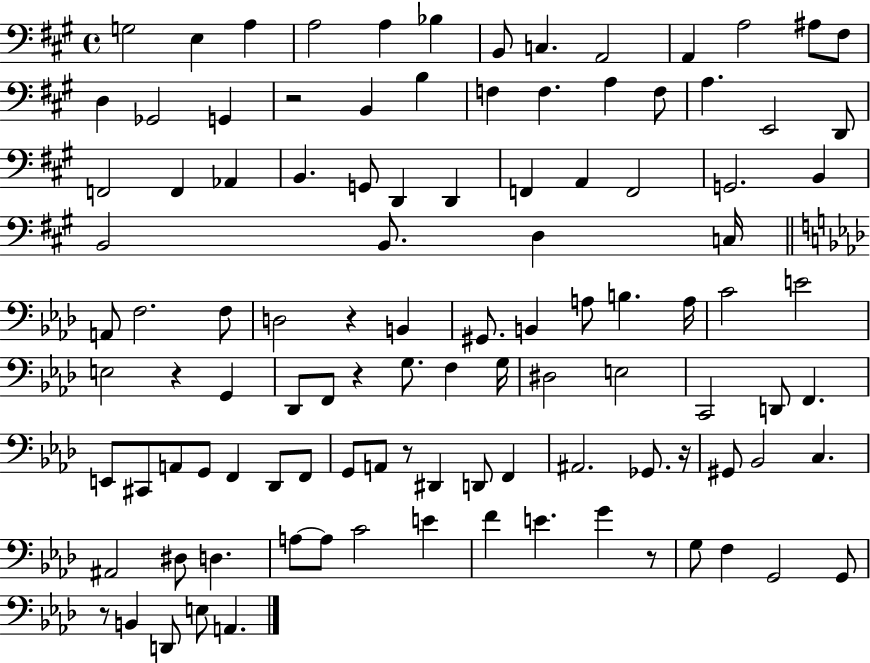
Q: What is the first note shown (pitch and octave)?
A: G3